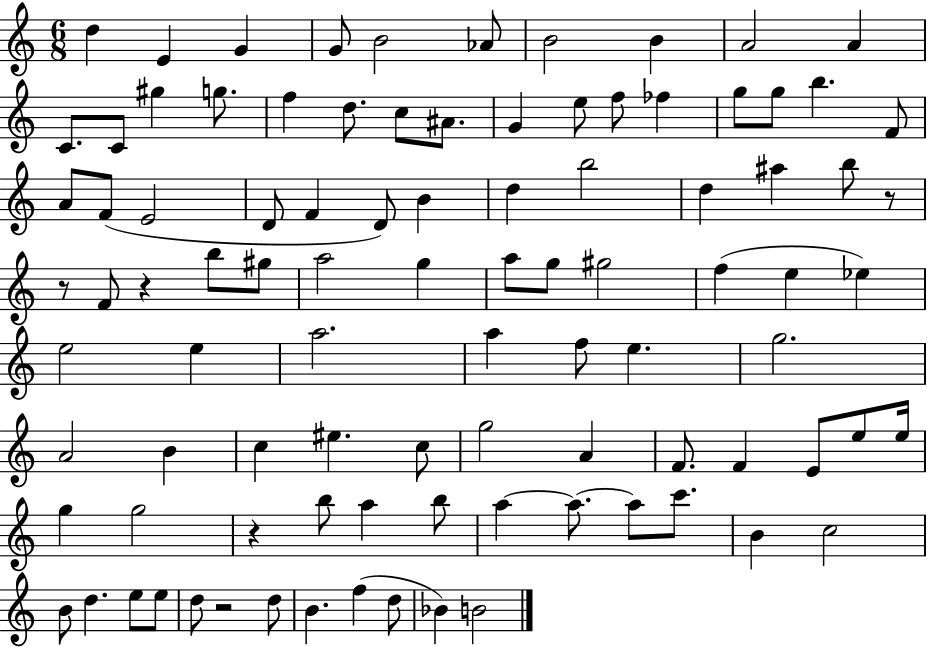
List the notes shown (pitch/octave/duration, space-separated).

D5/q E4/q G4/q G4/e B4/h Ab4/e B4/h B4/q A4/h A4/q C4/e. C4/e G#5/q G5/e. F5/q D5/e. C5/e A#4/e. G4/q E5/e F5/e Fb5/q G5/e G5/e B5/q. F4/e A4/e F4/e E4/h D4/e F4/q D4/e B4/q D5/q B5/h D5/q A#5/q B5/e R/e R/e F4/e R/q B5/e G#5/e A5/h G5/q A5/e G5/e G#5/h F5/q E5/q Eb5/q E5/h E5/q A5/h. A5/q F5/e E5/q. G5/h. A4/h B4/q C5/q E#5/q. C5/e G5/h A4/q F4/e. F4/q E4/e E5/e E5/s G5/q G5/h R/q B5/e A5/q B5/e A5/q A5/e. A5/e C6/e. B4/q C5/h B4/e D5/q. E5/e E5/e D5/e R/h D5/e B4/q. F5/q D5/e Bb4/q B4/h